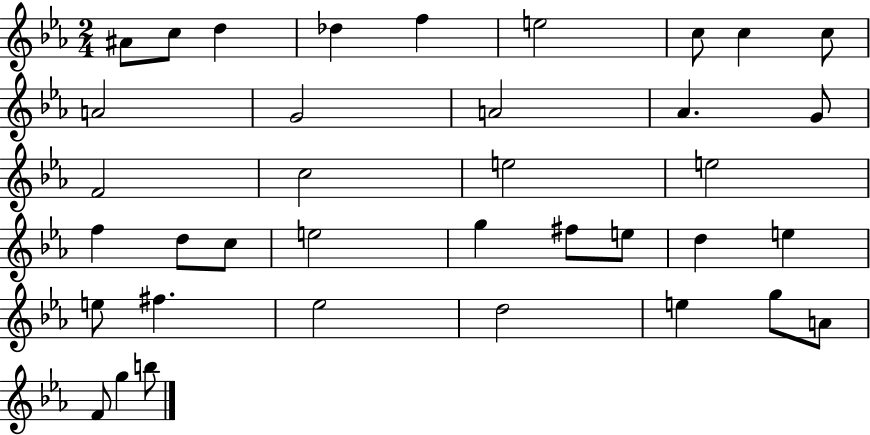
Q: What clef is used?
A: treble